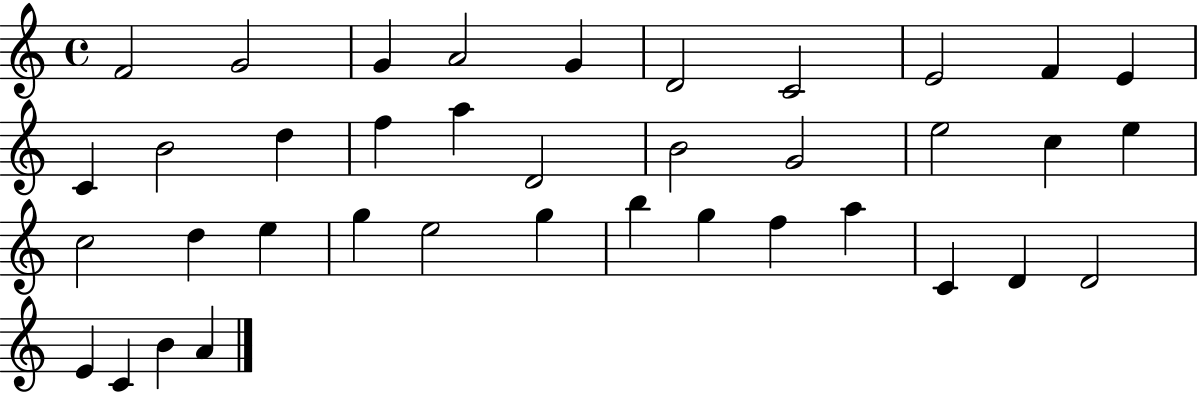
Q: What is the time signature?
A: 4/4